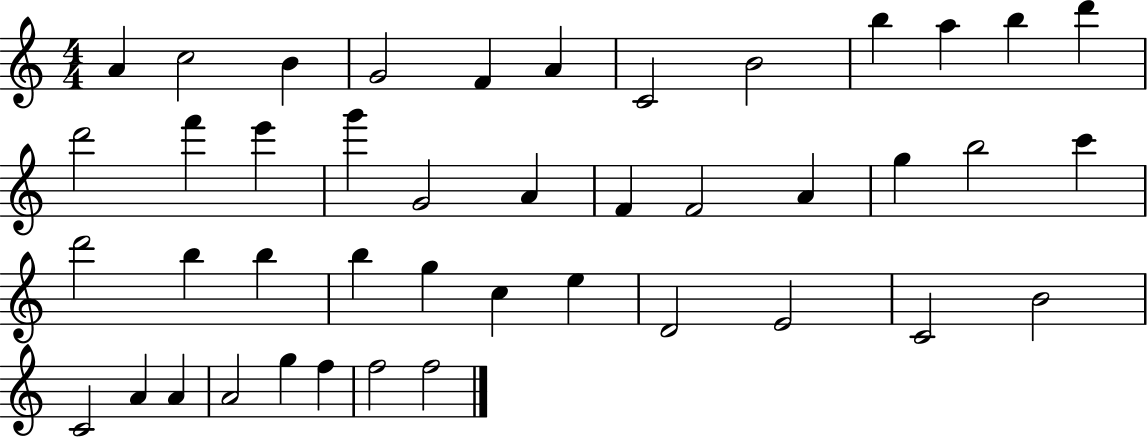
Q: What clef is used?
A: treble